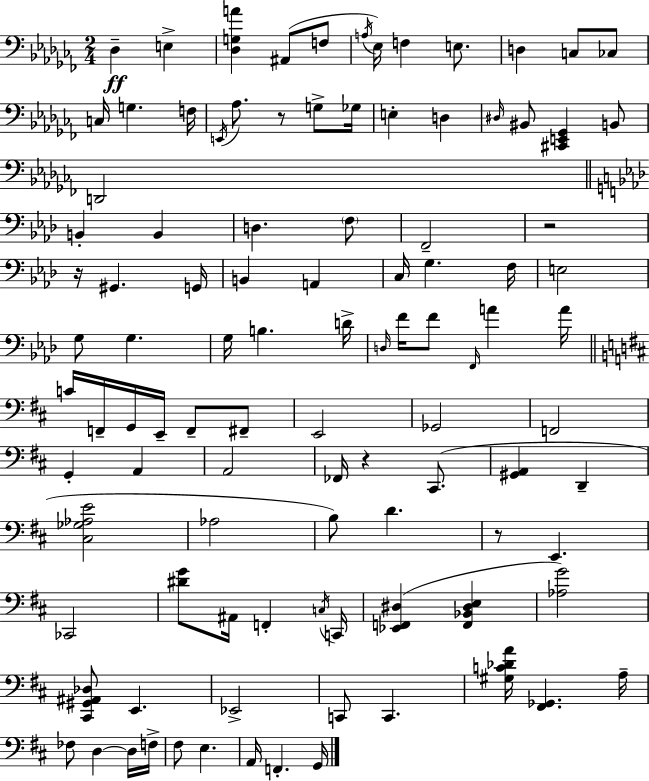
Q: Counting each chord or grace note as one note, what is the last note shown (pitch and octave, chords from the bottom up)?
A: G2